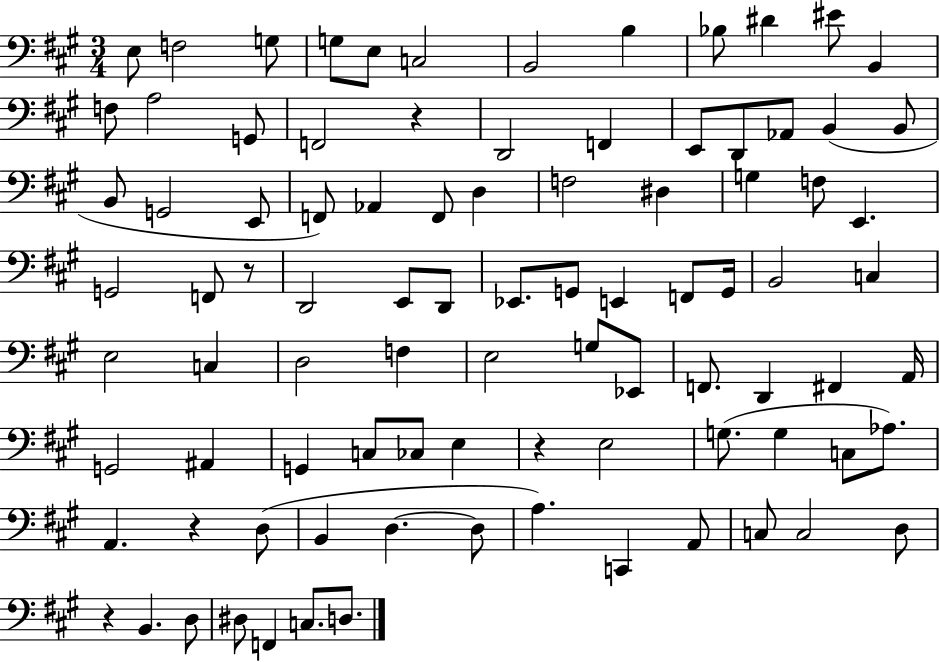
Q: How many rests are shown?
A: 5